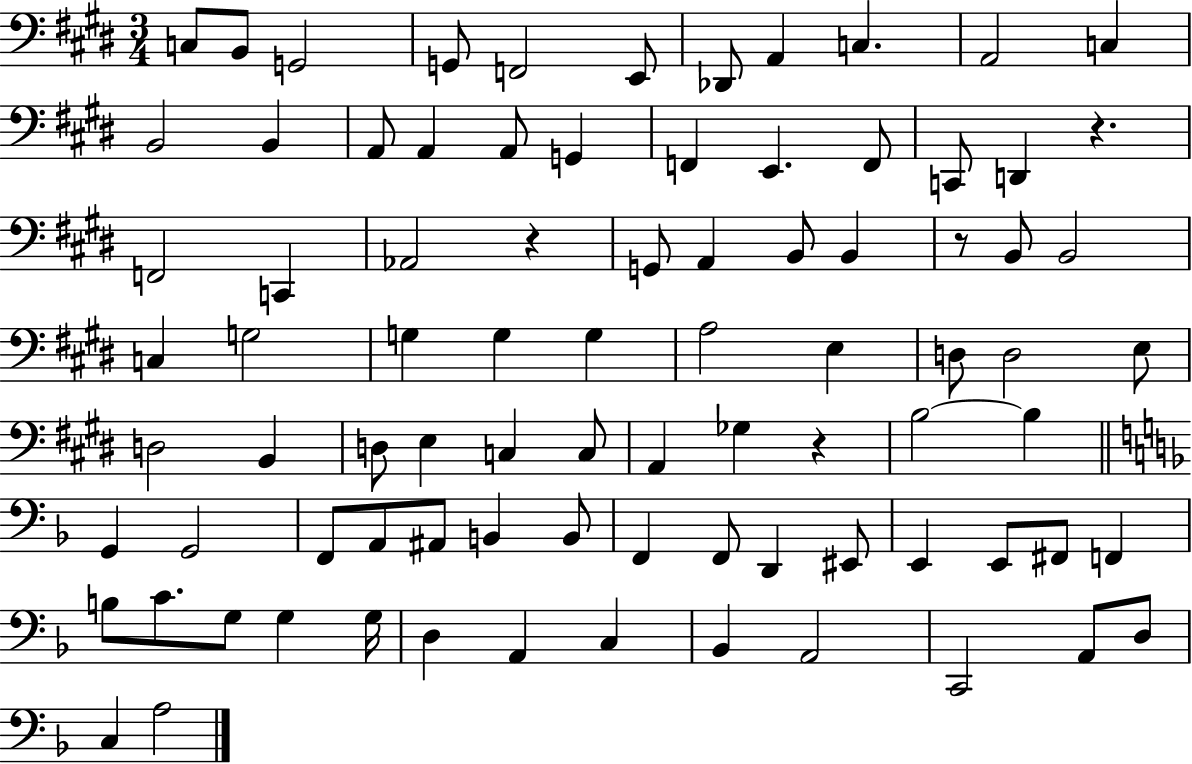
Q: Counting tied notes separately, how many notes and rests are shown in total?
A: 85